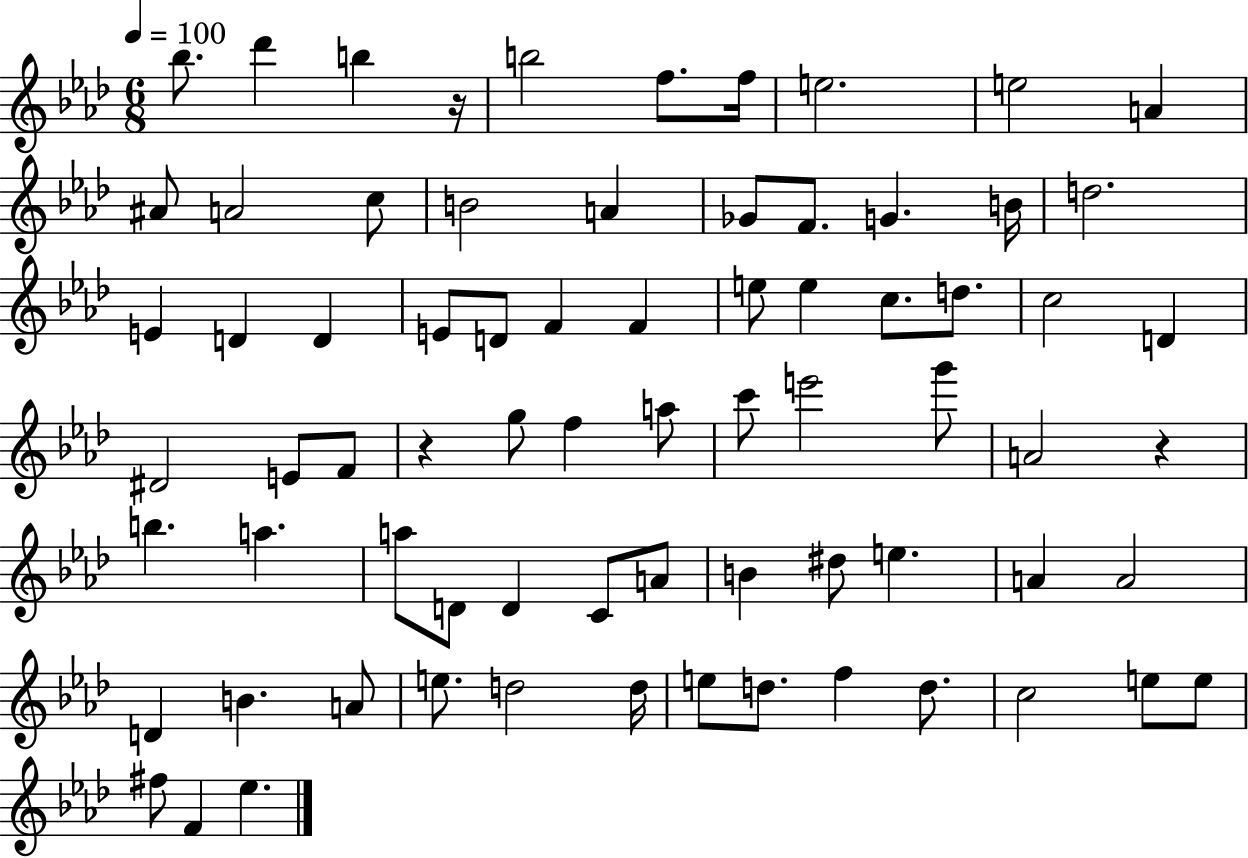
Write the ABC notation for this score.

X:1
T:
M:6/8
L:1/8
Q:1/4=100
K:Ab
b3/2 d'2 =b2 z/2 | =b4 f3/2 f/2 | =e6 | =e4 =A2 |
^A =A4 c | =B4 =A2 | _G F3/2 =G3 =B/2 | =d6 |
=E2 =D2 =D2 | =E =D F2 F2 | =e =e2 c3/2 =d3/2 | c4 =D2 |
^D4 =E F | z2 g f2 =a | c' =e'4 g' | =A4 z2 |
=b3 =a3 | =a =D =D2 C =A | =B2 ^d =e3 | =A2 =A4 |
=D2 =B3 =A | =e3/2 =d4 =d/2 | =e =d3/2 f2 =d3/2 | c4 =e =e |
^f =F2 e3 |]